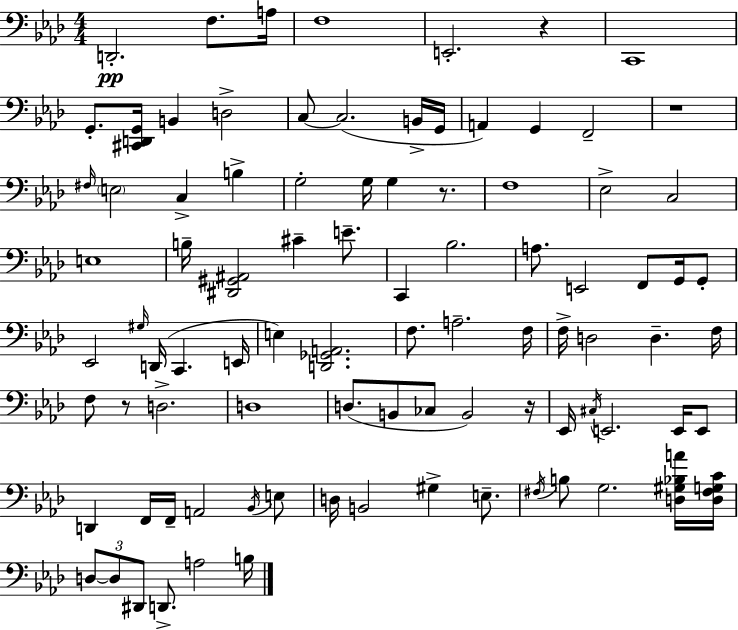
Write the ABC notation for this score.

X:1
T:
M:4/4
L:1/8
K:Fm clef=bass
!pp!.=D,,6 F,3/2 =A,/2 | F,8 | .=E,,6 z2 | C,,8 |
.G,,3/2 [^C,,=D,,G,,]/2 =B,,2 !accent!=D,4 | C,- (C,6 !accent!=B,,/2 G,,/2 | =A,,2) G,,2 !tenuto!F,,4 | z8 |
{^F,/2} =E,4 !accent!C,2 !accent!=B,2 | .G,4 G,/2 G,2 z3/2 | F,8 | !accent!E,4 C,4 |
=E,8 | !tenuto!=B,/2 [^D,,^G,,^A,,]4 !tenuto!^C2 !tenuto!=E3/2 | C,,2 B,6 | =A,3/2 =E,,4 F,, G,,/2 .G,, |
E,,4 {^G,/2} (=D,,/2 C,,3 =E,,/2 | =E,2) [=D,,_G,,=A,,]6 | F,3/2 !tenuto!=A,6 F,/2 | !accent!F,/2 =D,4 !tenuto!=D,3 F,/2 |
F, z !accent!=D,6 | =D,8 | (=D,3/2 =B,, _C, =B,,4) z/2 | E,,/2 {/^C,/2} =E,,6 =E,,/2 =E,, |
=D,,2 F,,/2 !tenuto!F,,/2 =A,,4 {/B,,/2} =E, | =D,/2 =B,,4 !accent!^G,2 !tenuto!=E,3/2 | {/^F,/2} =B, G,6 [=D,^G,_B,=A]/2 [=D,^F,=G,C]/2 | (3=D,- =D, ^D,, !accent!=D,,3/2 =A,4 =B,/2 |]